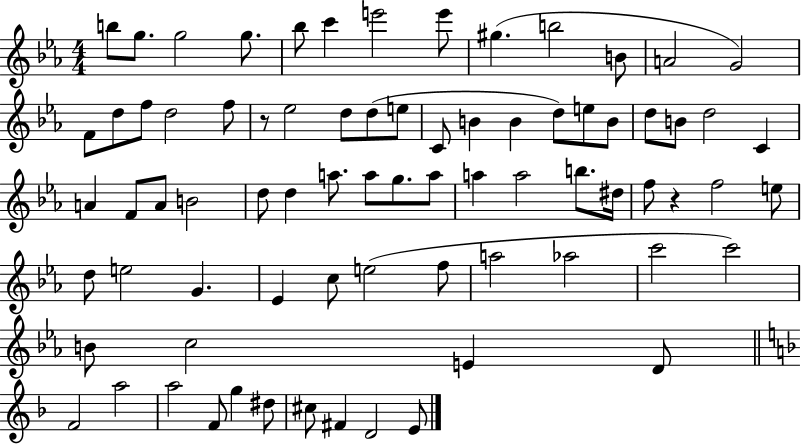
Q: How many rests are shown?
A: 2